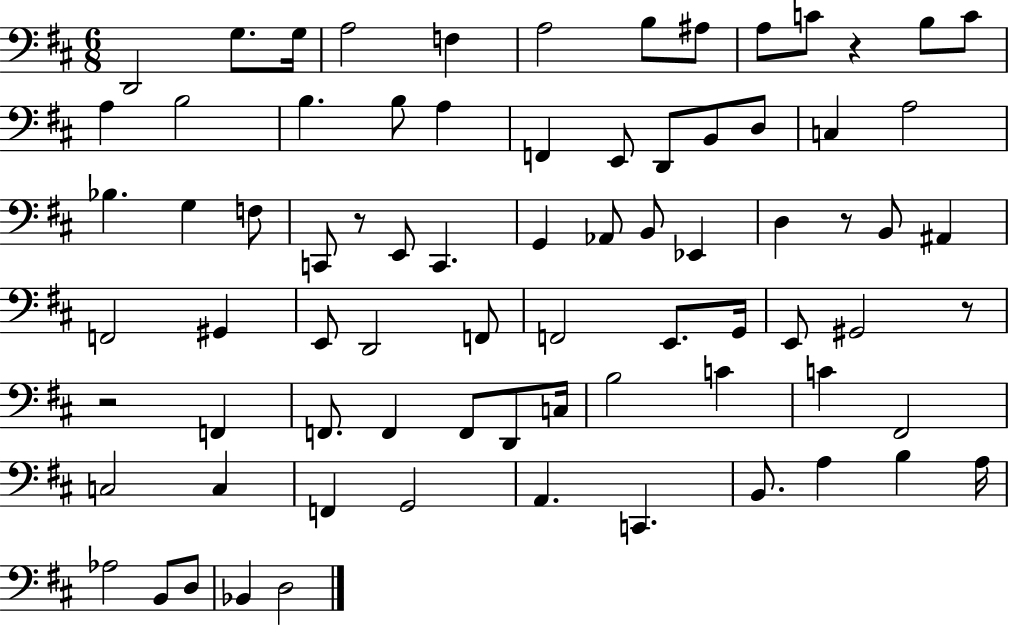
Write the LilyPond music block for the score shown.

{
  \clef bass
  \numericTimeSignature
  \time 6/8
  \key d \major
  d,2 g8. g16 | a2 f4 | a2 b8 ais8 | a8 c'8 r4 b8 c'8 | \break a4 b2 | b4. b8 a4 | f,4 e,8 d,8 b,8 d8 | c4 a2 | \break bes4. g4 f8 | c,8 r8 e,8 c,4. | g,4 aes,8 b,8 ees,4 | d4 r8 b,8 ais,4 | \break f,2 gis,4 | e,8 d,2 f,8 | f,2 e,8. g,16 | e,8 gis,2 r8 | \break r2 f,4 | f,8. f,4 f,8 d,8 c16 | b2 c'4 | c'4 fis,2 | \break c2 c4 | f,4 g,2 | a,4. c,4. | b,8. a4 b4 a16 | \break aes2 b,8 d8 | bes,4 d2 | \bar "|."
}